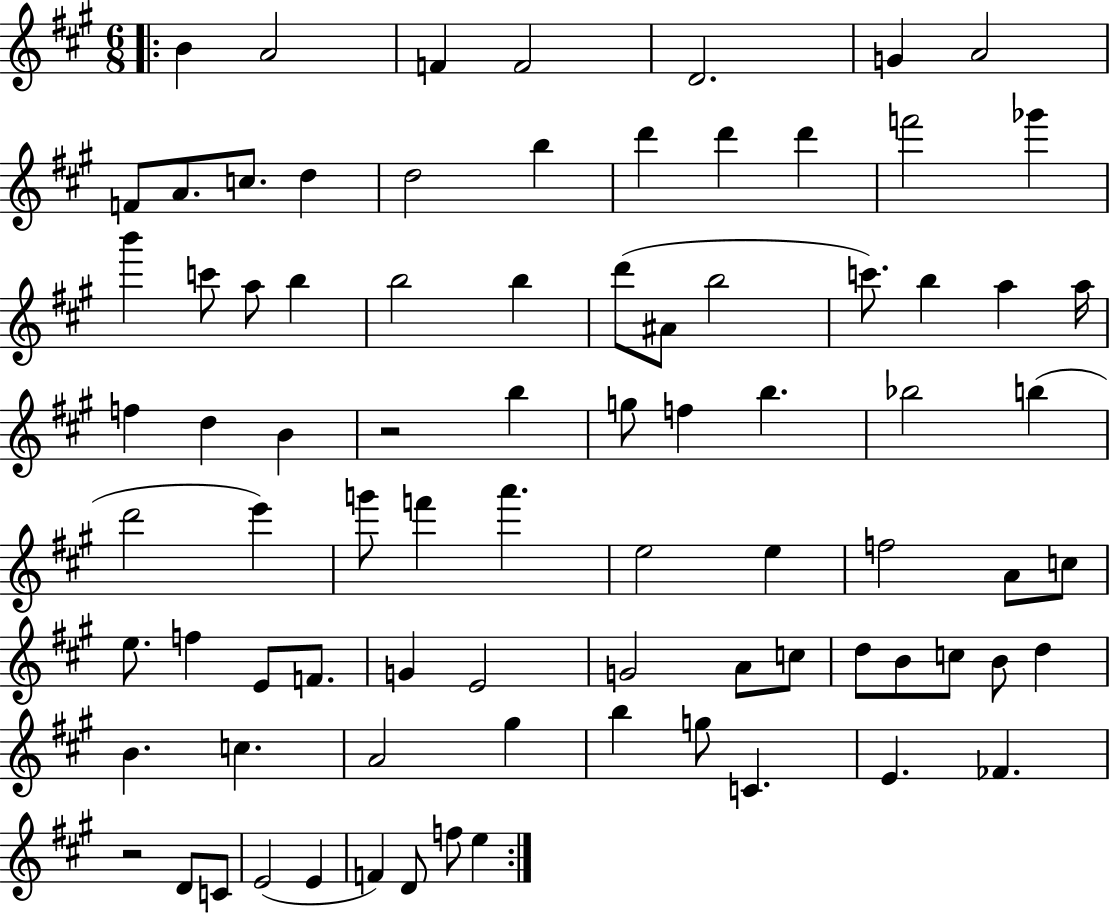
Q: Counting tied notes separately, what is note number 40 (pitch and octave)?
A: B5